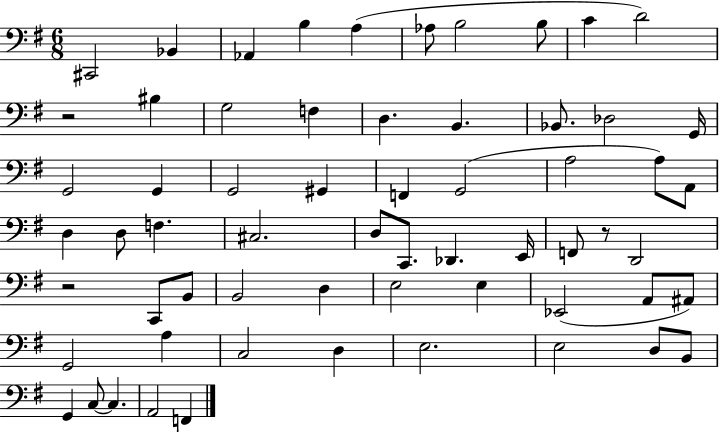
C#2/h Bb2/q Ab2/q B3/q A3/q Ab3/e B3/h B3/e C4/q D4/h R/h B#3/q G3/h F3/q D3/q. B2/q. Bb2/e. Db3/h G2/s G2/h G2/q G2/h G#2/q F2/q G2/h A3/h A3/e A2/e D3/q D3/e F3/q. C#3/h. D3/e C2/e. Db2/q. E2/s F2/e R/e D2/h R/h C2/e B2/e B2/h D3/q E3/h E3/q Eb2/h A2/e A#2/e G2/h A3/q C3/h D3/q E3/h. E3/h D3/e B2/e G2/q C3/e C3/q. A2/h F2/q